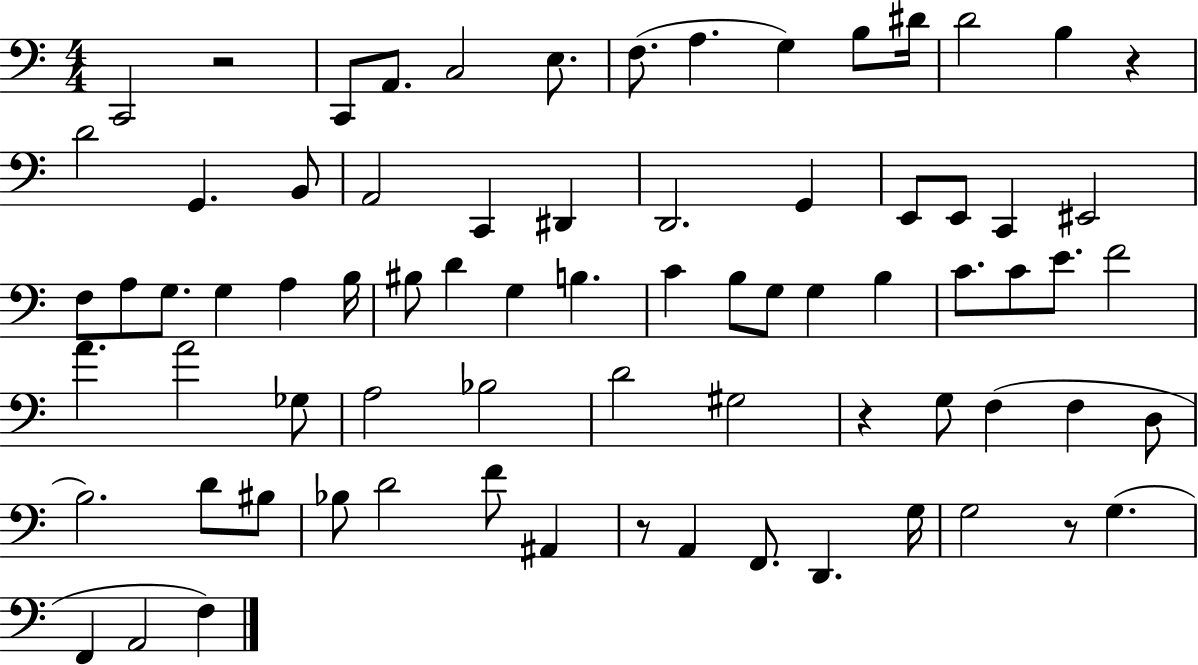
{
  \clef bass
  \numericTimeSignature
  \time 4/4
  \key c \major
  c,2 r2 | c,8 a,8. c2 e8. | f8.( a4. g4) b8 dis'16 | d'2 b4 r4 | \break d'2 g,4. b,8 | a,2 c,4 dis,4 | d,2. g,4 | e,8 e,8 c,4 eis,2 | \break f8 a8 g8. g4 a4 b16 | bis8 d'4 g4 b4. | c'4 b8 g8 g4 b4 | c'8. c'8 e'8. f'2 | \break a'4. a'2 ges8 | a2 bes2 | d'2 gis2 | r4 g8 f4( f4 d8 | \break b2.) d'8 bis8 | bes8 d'2 f'8 ais,4 | r8 a,4 f,8. d,4. g16 | g2 r8 g4.( | \break f,4 a,2 f4) | \bar "|."
}